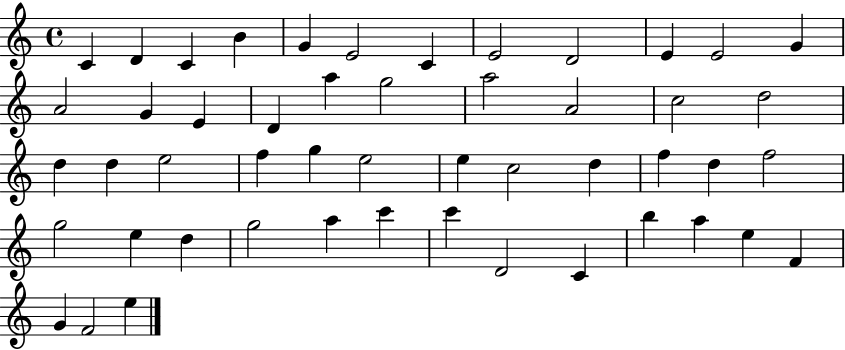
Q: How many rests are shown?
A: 0